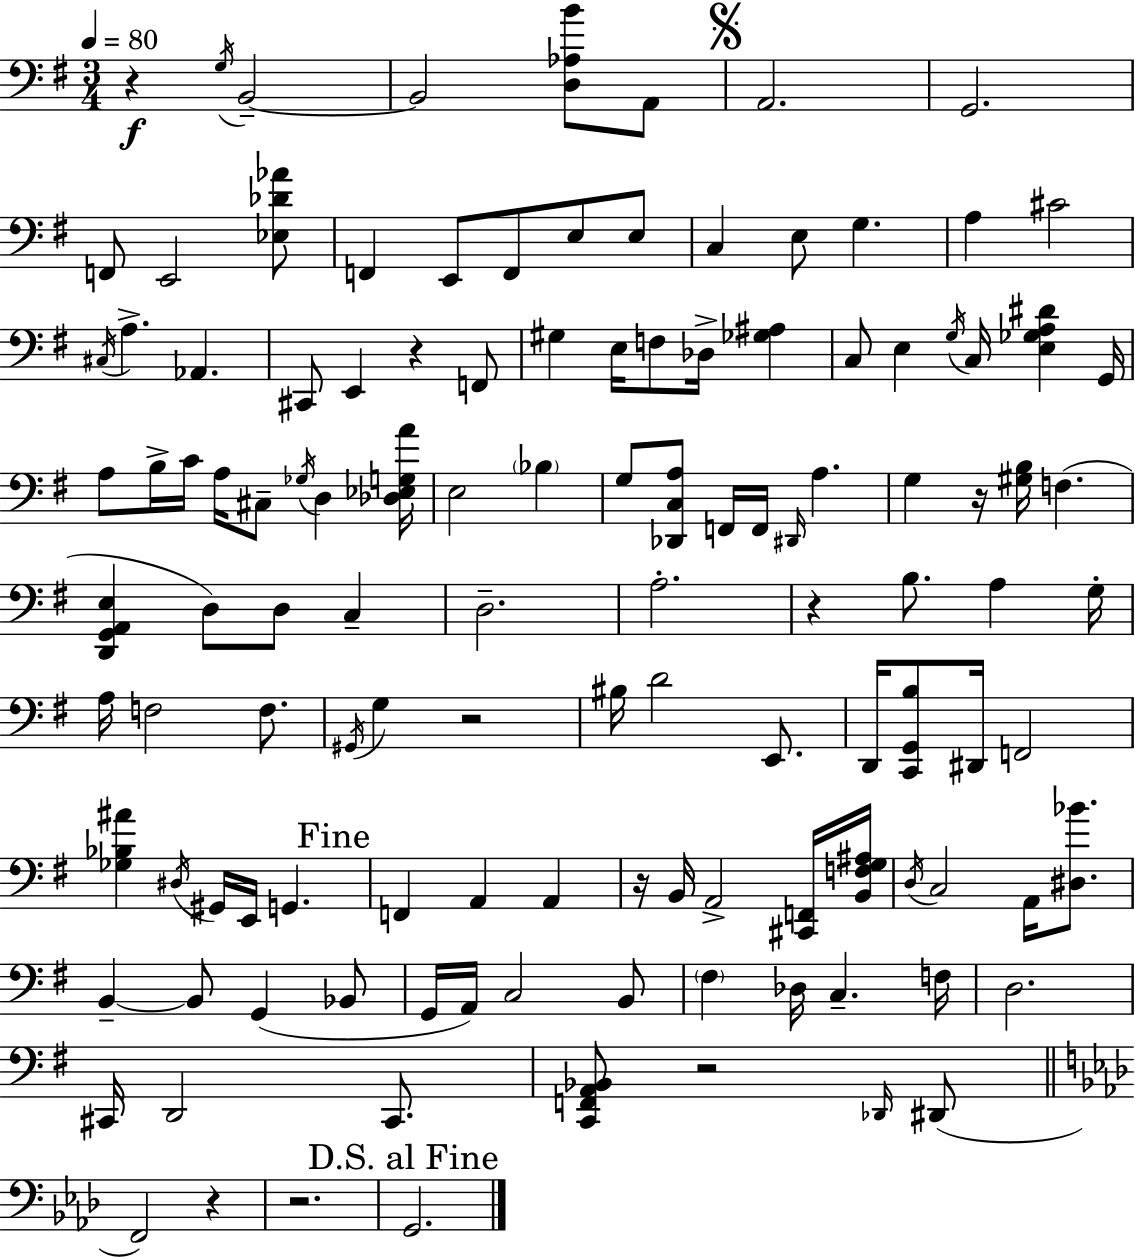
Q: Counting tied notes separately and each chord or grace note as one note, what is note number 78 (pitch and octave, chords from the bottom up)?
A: [Gb3,Bb3,A#4]